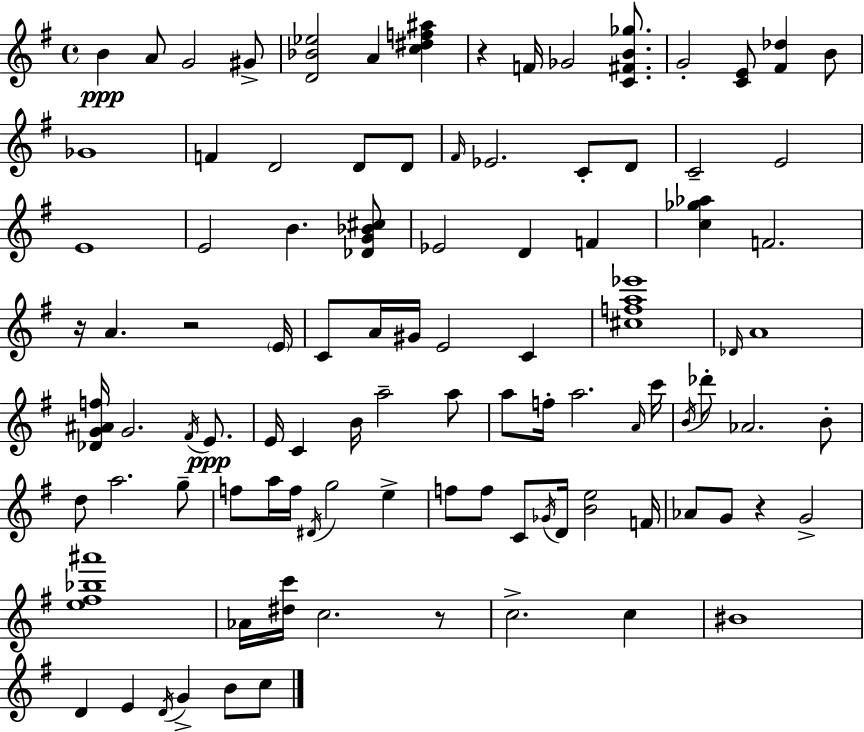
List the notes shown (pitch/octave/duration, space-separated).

B4/q A4/e G4/h G#4/e [D4,Bb4,Eb5]/h A4/q [C5,D#5,F5,A#5]/q R/q F4/s Gb4/h [C4,F#4,B4,Gb5]/e. G4/h [C4,E4]/e [F#4,Db5]/q B4/e Gb4/w F4/q D4/h D4/e D4/e {F#4/s} Eb4/h. C4/e D4/e C4/h E4/h E4/w E4/h B4/q. [Db4,G4,Bb4,C#5]/e Eb4/h D4/q F4/q [C5,Gb5,Ab5]/q F4/h. R/s A4/q. R/h E4/s C4/e A4/s G#4/s E4/h C4/q [C#5,F5,A5,Eb6]/w {Db4/s} A4/w [Db4,G4,A#4,F5]/s G4/h. {F#4/s} E4/e. E4/s C4/q B4/s A5/h A5/e A5/e F5/s A5/h. {A4/s} C6/s {B4/s} Db6/e Ab4/h. B4/e D5/e A5/h. G5/e F5/e A5/s F5/s {D#4/s} G5/h E5/q F5/e F5/e C4/e {Gb4/s} D4/s [B4,E5]/h F4/s Ab4/e G4/e R/q G4/h [E5,F#5,Bb5,A#6]/w Ab4/s [D#5,C6]/s C5/h. R/e C5/h. C5/q B#4/w D4/q E4/q {D4/s} G4/q B4/e C5/e